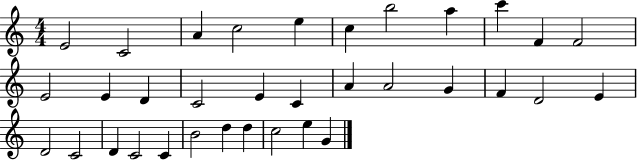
X:1
T:
M:4/4
L:1/8
K:C
E4 C4 | A2 c4 e2 | c2 b4 a2 | c'2 F2 F4 |
E4 E2 D2 | C4 E2 C2 | A2 A4 G2 | F2 D4 E2 |
D4 C4 | D2 C4 C2 | B4 d2 d2 | c4 e2 G2 |]